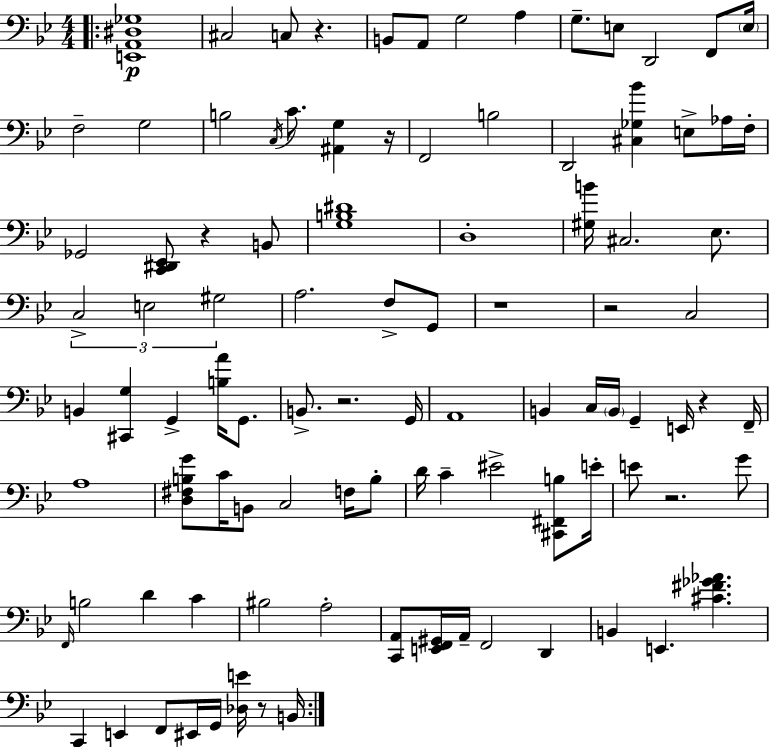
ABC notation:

X:1
T:
M:4/4
L:1/8
K:Bb clef=bass
|: !p![=E,,A,,^D,_G,]8 | ^C,4 =C, z3 | =B,, A,, G,4 A,2 | !tenuto!G,3/2 =E, D,,4 F,, =E,/2 |
!tenuto!F,4 G,4 | =B,4 {/C,/2} C3/2 [^A,,G,]2 z/2 | F,,4 =B,4 | D,,4 [^C,_G,B]2 !accent!=E, _A,/2 .F,/2 |
_G,,4 [C,,^D,,E,,] z2 =B,, | [G,=B,^D]8 | .D,8 | [^G,=B]/2 ^C,6 E,3/2 |
(3!accent!C,4 =E,4 ^G,4 | A,6 !accent!F, G,, | z8 | z4 C,4 |
=B,,2 [^C,,G,]2 !accent!G,,2 [=B,A]/2 G,,3/2 | !accent!=B,,3/2 z6 G,,/2 | A,,8 | =B,,2 C,/2 =B,,/2 !tenuto!G,,2 =E,,/2 z2 !tenuto!F,,/2 |
A,8 | [D,^F,=B,G] C/2 =B,, C,4 =F,/2 .=B, | D/2 !tenuto!C2 !accent!^E4 [^C,,^F,,=B,] .=E/2 | =E z6 G |
{F,,/2} =B,4 D2 C2 | ^B,4 .A,4 | [C,,A,,] [=E,,F,,^G,,]/2 !tenuto!A,,/2 F,,4 D,,2 | =B,,2 =E,,3 [^C^F_G_A]3 |
C,,2 =E,,2 F,, ^E,,/2 G,,/2 [_D,=E]/2 z =B,,/2 :|